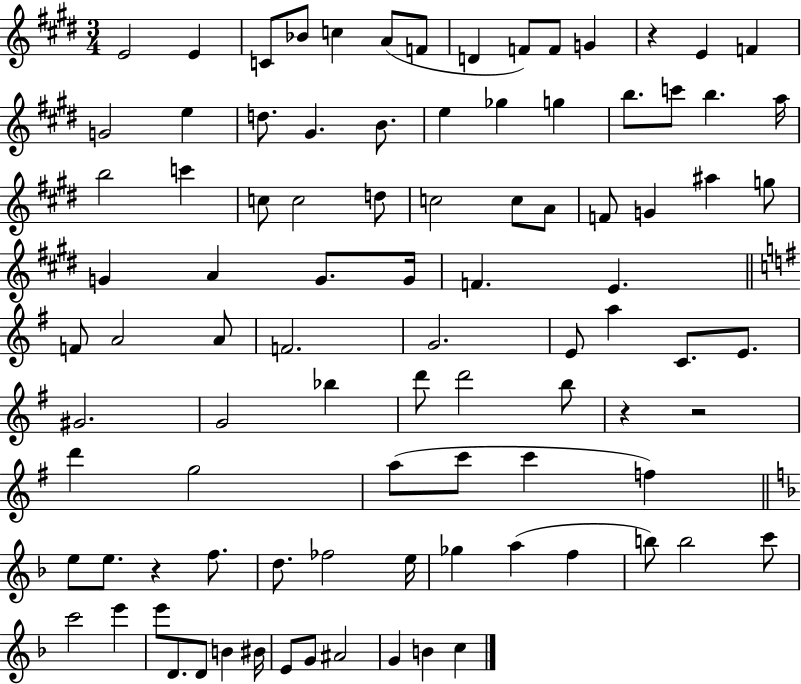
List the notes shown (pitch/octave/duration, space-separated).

E4/h E4/q C4/e Bb4/e C5/q A4/e F4/e D4/q F4/e F4/e G4/q R/q E4/q F4/q G4/h E5/q D5/e. G#4/q. B4/e. E5/q Gb5/q G5/q B5/e. C6/e B5/q. A5/s B5/h C6/q C5/e C5/h D5/e C5/h C5/e A4/e F4/e G4/q A#5/q G5/e G4/q A4/q G4/e. G4/s F4/q. E4/q. F4/e A4/h A4/e F4/h. G4/h. E4/e A5/q C4/e. E4/e. G#4/h. G4/h Bb5/q D6/e D6/h B5/e R/q R/h D6/q G5/h A5/e C6/e C6/q F5/q E5/e E5/e. R/q F5/e. D5/e. Fb5/h E5/s Gb5/q A5/q F5/q B5/e B5/h C6/e C6/h E6/q E6/e D4/e. D4/e B4/q B#4/s E4/e G4/e A#4/h G4/q B4/q C5/q